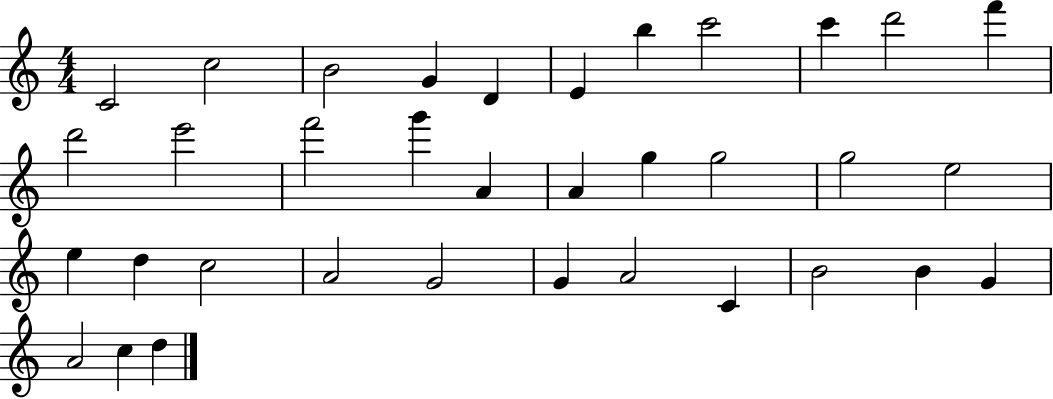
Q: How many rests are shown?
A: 0